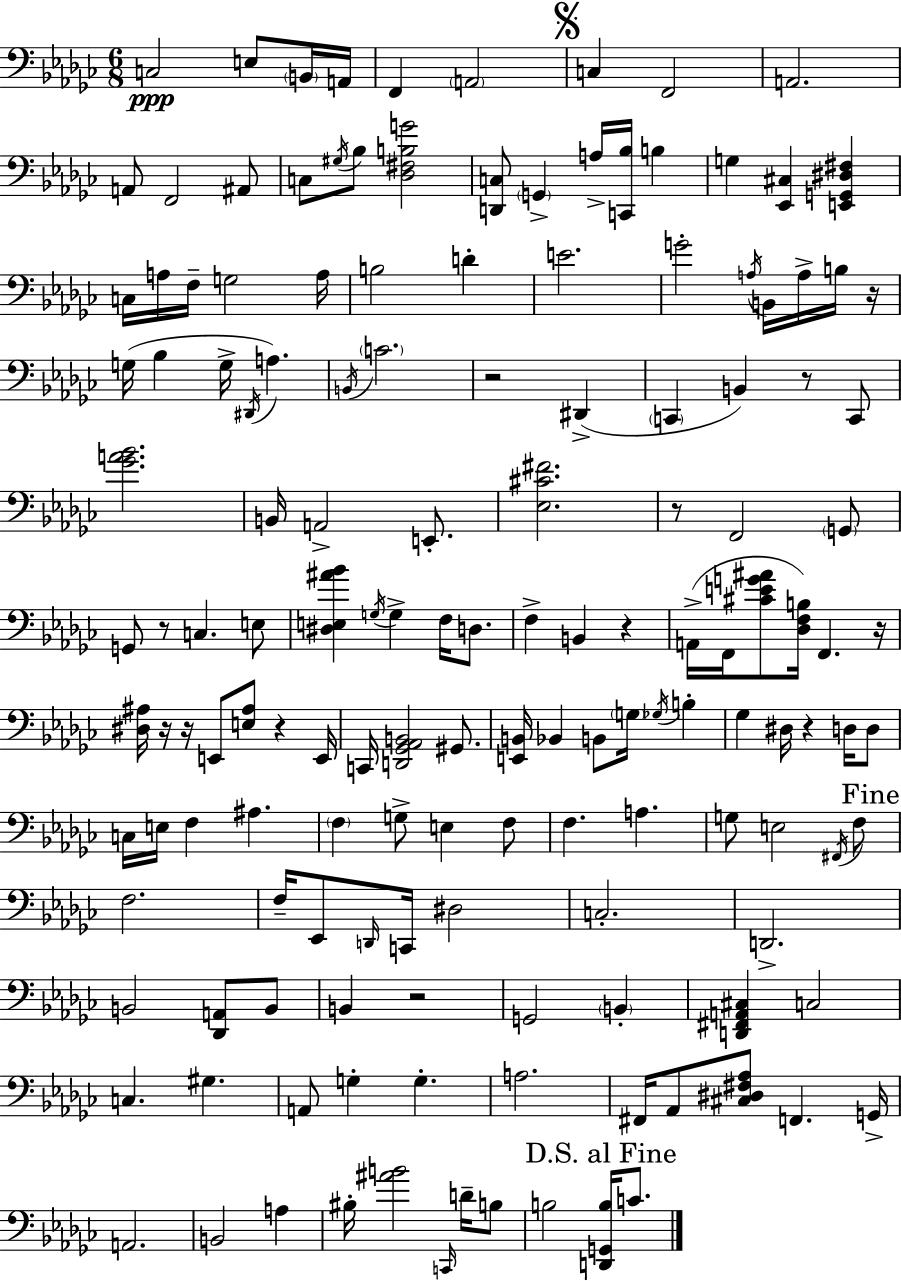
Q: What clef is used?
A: bass